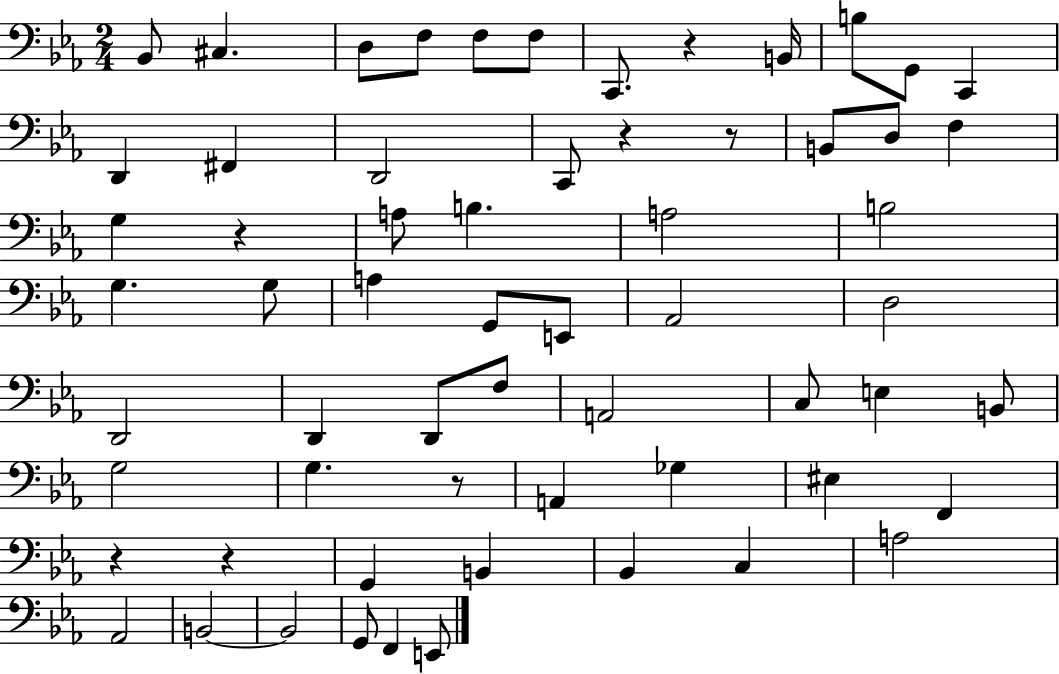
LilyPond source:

{
  \clef bass
  \numericTimeSignature
  \time 2/4
  \key ees \major
  bes,8 cis4. | d8 f8 f8 f8 | c,8. r4 b,16 | b8 g,8 c,4 | \break d,4 fis,4 | d,2 | c,8 r4 r8 | b,8 d8 f4 | \break g4 r4 | a8 b4. | a2 | b2 | \break g4. g8 | a4 g,8 e,8 | aes,2 | d2 | \break d,2 | d,4 d,8 f8 | a,2 | c8 e4 b,8 | \break g2 | g4. r8 | a,4 ges4 | eis4 f,4 | \break r4 r4 | g,4 b,4 | bes,4 c4 | a2 | \break aes,2 | b,2~ | b,2 | g,8 f,4 e,8 | \break \bar "|."
}